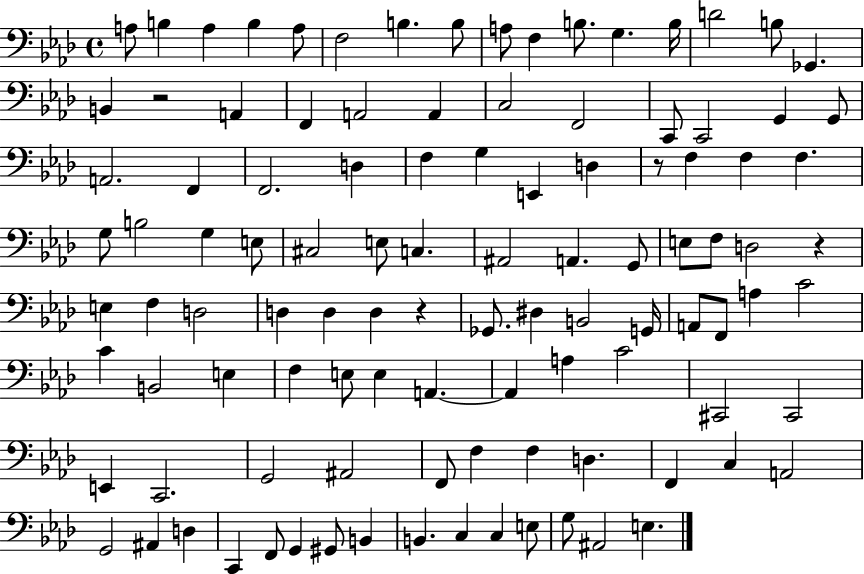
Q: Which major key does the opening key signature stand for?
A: Ab major